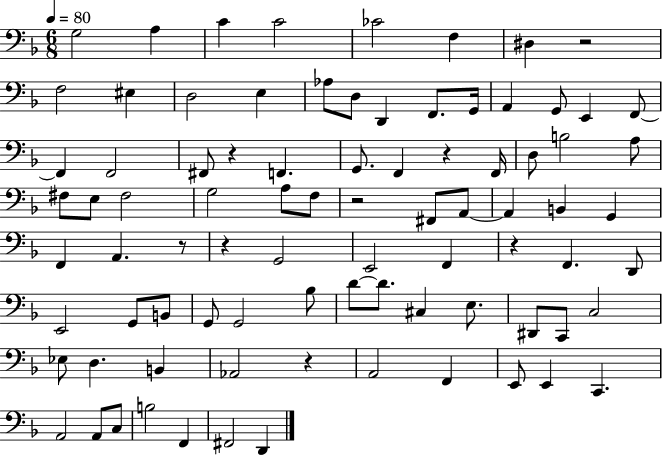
G3/h A3/q C4/q C4/h Cb4/h F3/q D#3/q R/h F3/h E#3/q D3/h E3/q Ab3/e D3/e D2/q F2/e. G2/s A2/q G2/e E2/q F2/e F2/q F2/h F#2/e R/q F2/q. G2/e. F2/q R/q F2/s D3/e B3/h A3/e F#3/e E3/e F#3/h G3/h A3/e F3/e R/h F#2/e A2/e A2/q B2/q G2/q F2/q A2/q. R/e R/q G2/h E2/h F2/q R/q F2/q. D2/e E2/h G2/e B2/e G2/e G2/h Bb3/e D4/e D4/e. C#3/q E3/e. D#2/e C2/e C3/h Eb3/e D3/q. B2/q Ab2/h R/q A2/h F2/q E2/e E2/q C2/q. A2/h A2/e C3/e B3/h F2/q F#2/h D2/q